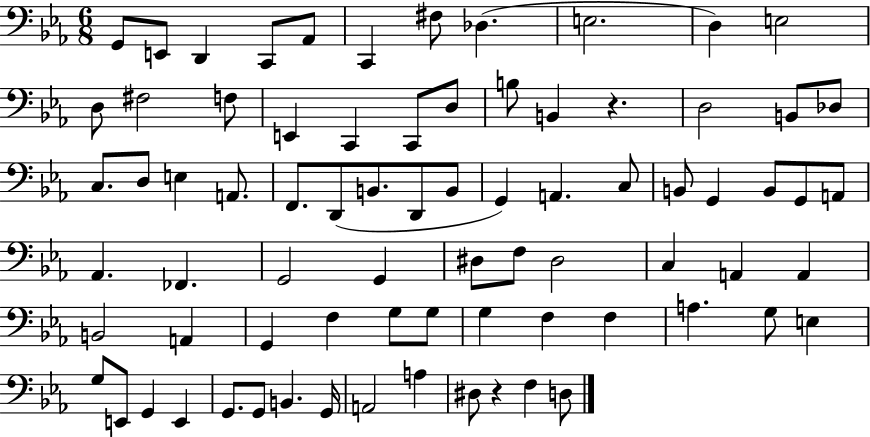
G2/e E2/e D2/q C2/e Ab2/e C2/q F#3/e Db3/q. E3/h. D3/q E3/h D3/e F#3/h F3/e E2/q C2/q C2/e D3/e B3/e B2/q R/q. D3/h B2/e Db3/e C3/e. D3/e E3/q A2/e. F2/e. D2/e B2/e. D2/e B2/e G2/q A2/q. C3/e B2/e G2/q B2/e G2/e A2/e Ab2/q. Fb2/q. G2/h G2/q D#3/e F3/e D#3/h C3/q A2/q A2/q B2/h A2/q G2/q F3/q G3/e G3/e G3/q F3/q F3/q A3/q. G3/e E3/q G3/e E2/e G2/q E2/q G2/e. G2/e B2/q. G2/s A2/h A3/q D#3/e R/q F3/q D3/e